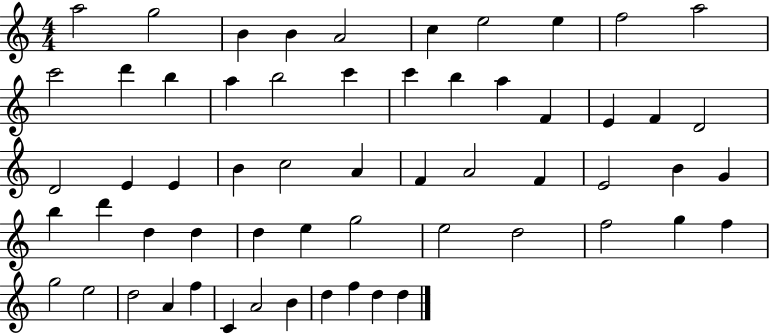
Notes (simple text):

A5/h G5/h B4/q B4/q A4/h C5/q E5/h E5/q F5/h A5/h C6/h D6/q B5/q A5/q B5/h C6/q C6/q B5/q A5/q F4/q E4/q F4/q D4/h D4/h E4/q E4/q B4/q C5/h A4/q F4/q A4/h F4/q E4/h B4/q G4/q B5/q D6/q D5/q D5/q D5/q E5/q G5/h E5/h D5/h F5/h G5/q F5/q G5/h E5/h D5/h A4/q F5/q C4/q A4/h B4/q D5/q F5/q D5/q D5/q